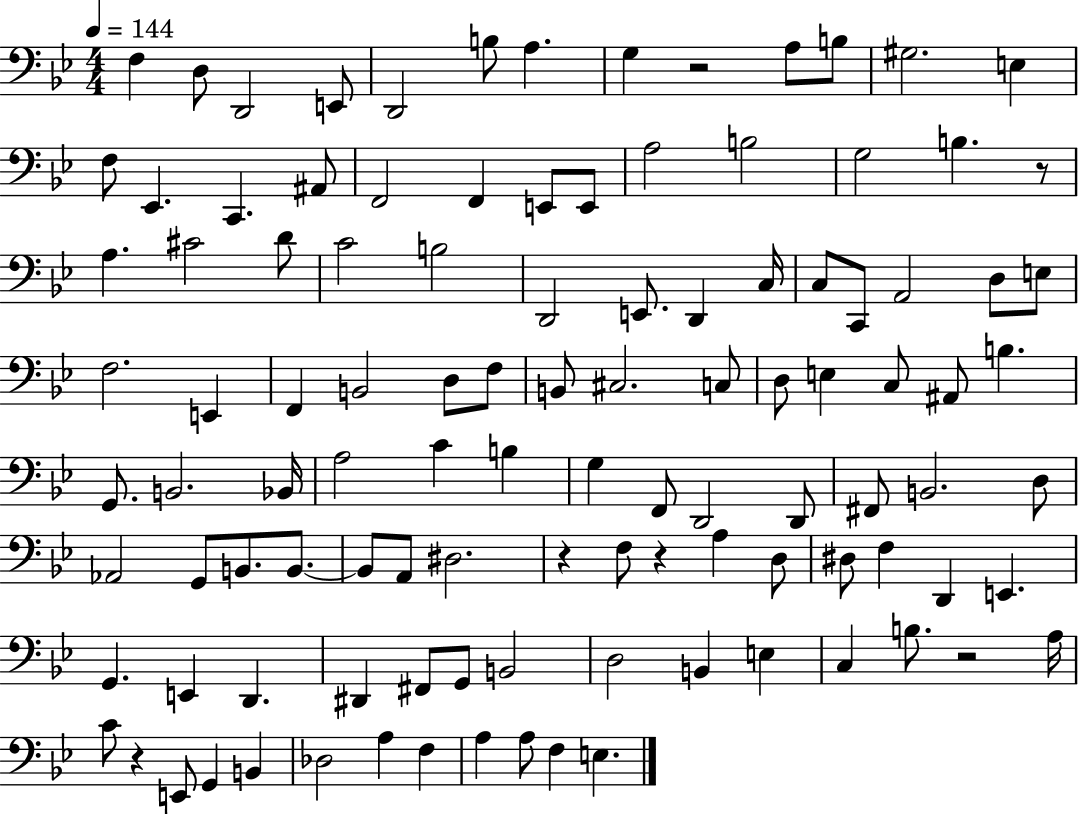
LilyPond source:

{
  \clef bass
  \numericTimeSignature
  \time 4/4
  \key bes \major
  \tempo 4 = 144
  f4 d8 d,2 e,8 | d,2 b8 a4. | g4 r2 a8 b8 | gis2. e4 | \break f8 ees,4. c,4. ais,8 | f,2 f,4 e,8 e,8 | a2 b2 | g2 b4. r8 | \break a4. cis'2 d'8 | c'2 b2 | d,2 e,8. d,4 c16 | c8 c,8 a,2 d8 e8 | \break f2. e,4 | f,4 b,2 d8 f8 | b,8 cis2. c8 | d8 e4 c8 ais,8 b4. | \break g,8. b,2. bes,16 | a2 c'4 b4 | g4 f,8 d,2 d,8 | fis,8 b,2. d8 | \break aes,2 g,8 b,8. b,8.~ | b,8 a,8 dis2. | r4 f8 r4 a4 d8 | dis8 f4 d,4 e,4. | \break g,4. e,4 d,4. | dis,4 fis,8 g,8 b,2 | d2 b,4 e4 | c4 b8. r2 a16 | \break c'8 r4 e,8 g,4 b,4 | des2 a4 f4 | a4 a8 f4 e4. | \bar "|."
}